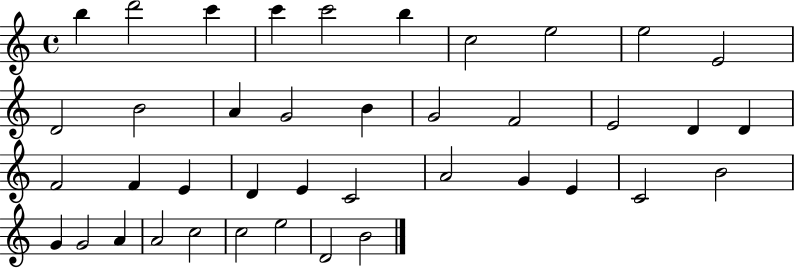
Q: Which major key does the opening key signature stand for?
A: C major